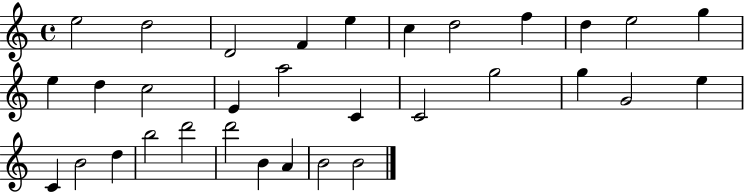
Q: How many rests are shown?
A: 0